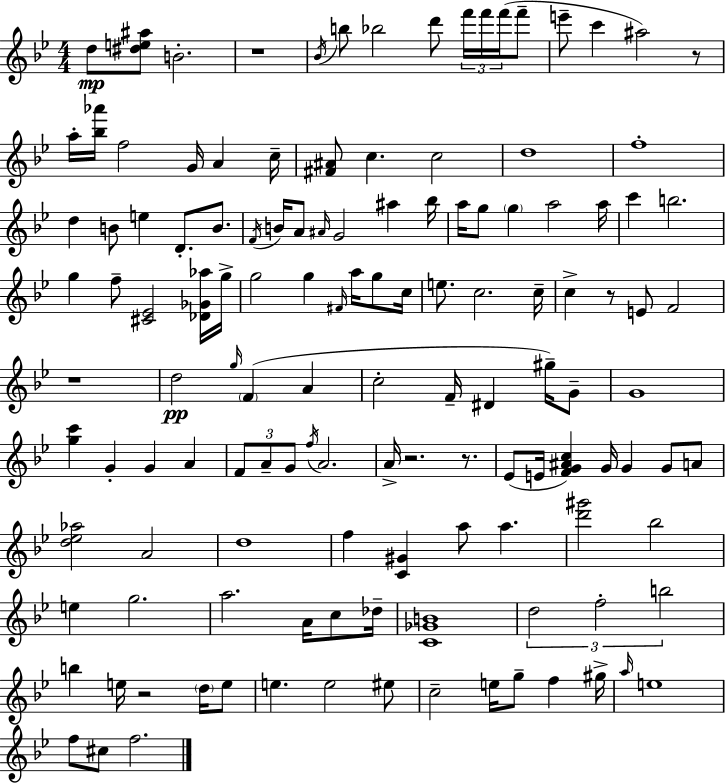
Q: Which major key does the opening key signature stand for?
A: Bb major